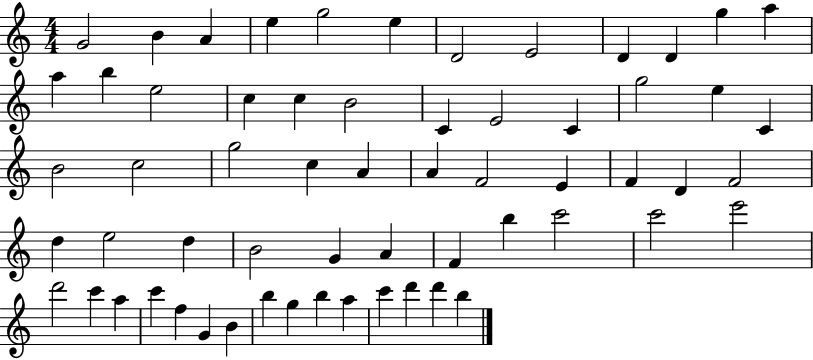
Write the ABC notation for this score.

X:1
T:
M:4/4
L:1/8
K:C
G4 B2 A2 | e2 g4 e2 | D4 E4 | D2 D2 g2 a2 |
a2 b2 e4 | c2 c2 B4 | C2 E4 C2 | g4 e2 C2 |
B4 c4 | g4 c2 A2 | A2 F4 E2 | F2 D2 F4 |
d2 e4 d2 | B4 G2 A2 | F2 b2 c'4 | c'4 e'4 |
d'4 c'2 a2 | c'2 f2 G2 B2 | b2 g2 b2 a2 | c'2 d'2 d'2 b2 |]